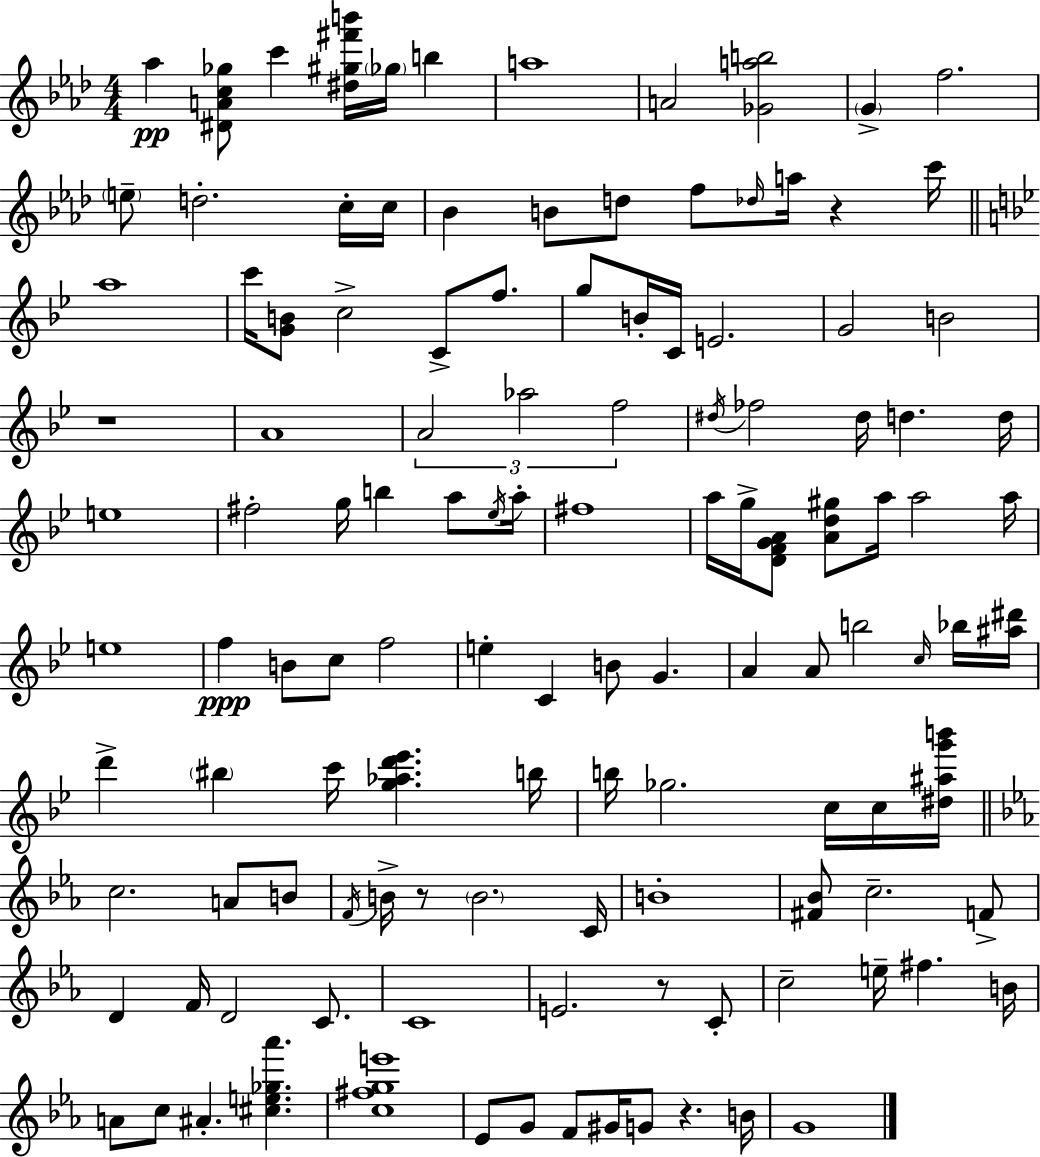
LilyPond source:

{
  \clef treble
  \numericTimeSignature
  \time 4/4
  \key aes \major
  aes''4\pp <dis' a' c'' ges''>8 c'''4 <dis'' gis'' fis''' b'''>16 \parenthesize ges''16 b''4 | a''1 | a'2 <ges' a'' b''>2 | \parenthesize g'4-> f''2. | \break \parenthesize e''8-- d''2.-. c''16-. c''16 | bes'4 b'8 d''8 f''8 \grace { des''16 } a''16 r4 c'''16 | \bar "||" \break \key g \minor a''1 | c'''16 <g' b'>8 c''2-> c'8-> f''8. | g''8 b'16-. c'16 e'2. | g'2 b'2 | \break r1 | a'1 | \tuplet 3/2 { a'2 aes''2 f''2 } | \acciaccatura { dis''16 } fes''2 dis''16 d''4. d''16 | \break e''1 | fis''2-. g''16 b''4 a''8 \acciaccatura { ees''16 } a''16-. | fis''1 | a''16 g''16-> <d' f' g' a'>8 <a' d'' gis''>8 a''16 a''2 a''16 | \break e''1 | f''4\ppp b'8 c''8 f''2 | e''4-. c'4 b'8 g'4. | a'4 a'8 b''2 \grace { c''16 } bes''16 <ais'' dis'''>16 | \break d'''4-> \parenthesize bis''4 c'''16 <g'' aes'' d''' ees'''>4. b''16 | b''16 ges''2. c''16 c''16 <dis'' ais'' g''' b'''>16 | \bar "||" \break \key c \minor c''2. a'8 b'8 | \acciaccatura { f'16 } b'16-> r8 \parenthesize b'2. c'16 | b'1-. | <fis' bes'>8 c''2.-- f'8-> | \break d'4 f'16 d'2 c'8. | c'1 | e'2. r8 c'8-. | c''2-- e''16-- fis''4. b'16 | \break a'8 c''8 ais'4.-. <cis'' e'' ges'' aes'''>4. | <c'' fis'' g'' e'''>1 | ees'8 g'8 f'8 gis'16 g'8 r4. b'16 | g'1 | \break \bar "|."
}